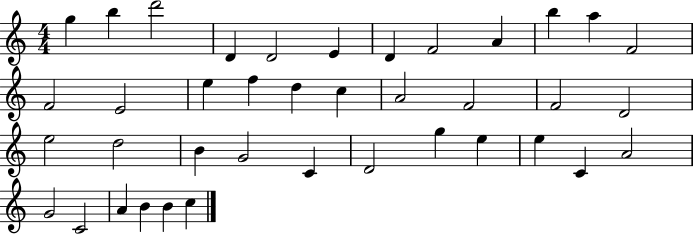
{
  \clef treble
  \numericTimeSignature
  \time 4/4
  \key c \major
  g''4 b''4 d'''2 | d'4 d'2 e'4 | d'4 f'2 a'4 | b''4 a''4 f'2 | \break f'2 e'2 | e''4 f''4 d''4 c''4 | a'2 f'2 | f'2 d'2 | \break e''2 d''2 | b'4 g'2 c'4 | d'2 g''4 e''4 | e''4 c'4 a'2 | \break g'2 c'2 | a'4 b'4 b'4 c''4 | \bar "|."
}